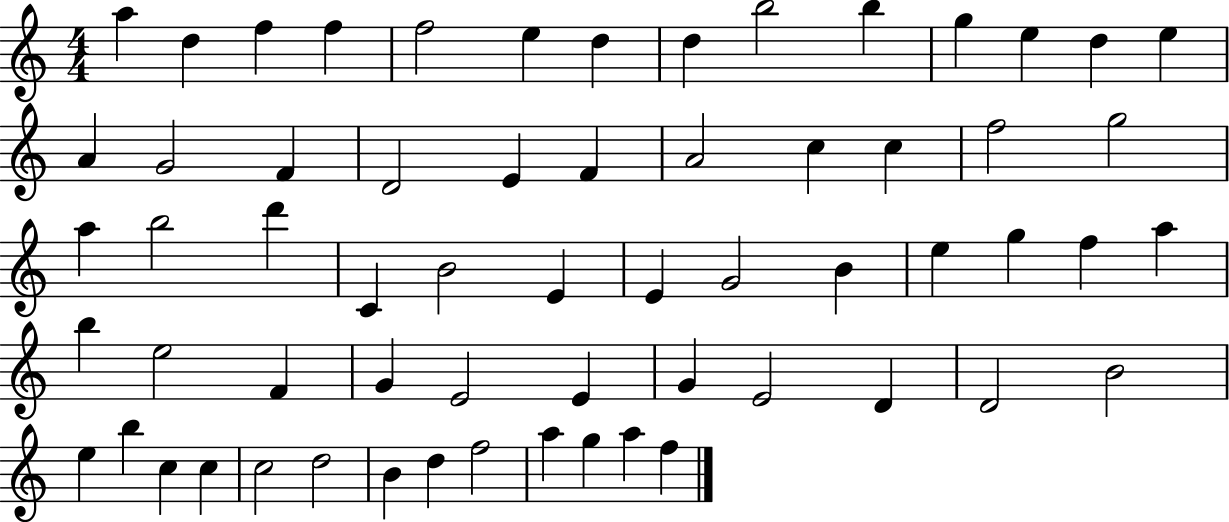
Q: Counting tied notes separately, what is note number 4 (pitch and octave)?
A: F5